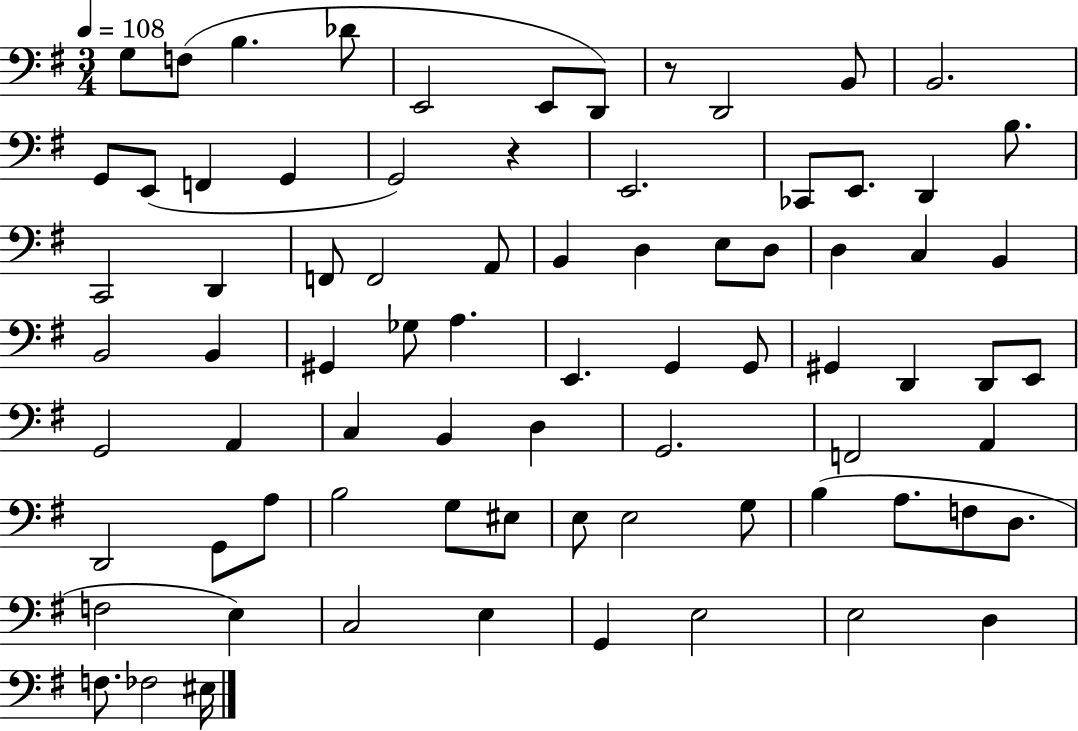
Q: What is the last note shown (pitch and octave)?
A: E#3